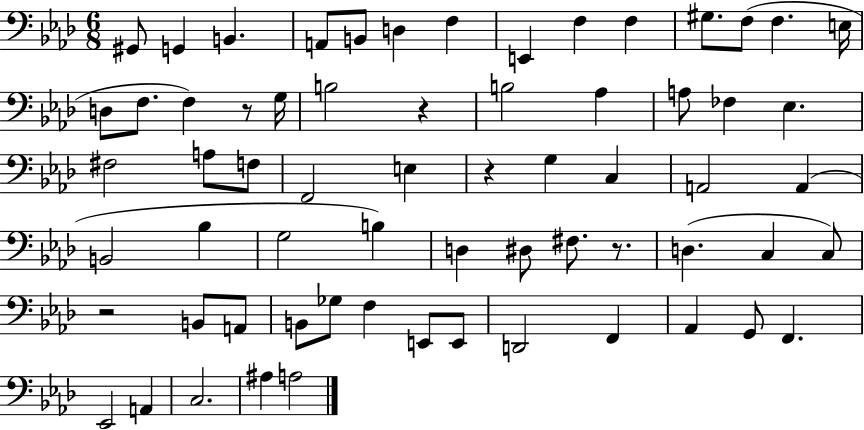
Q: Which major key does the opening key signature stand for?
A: Ab major